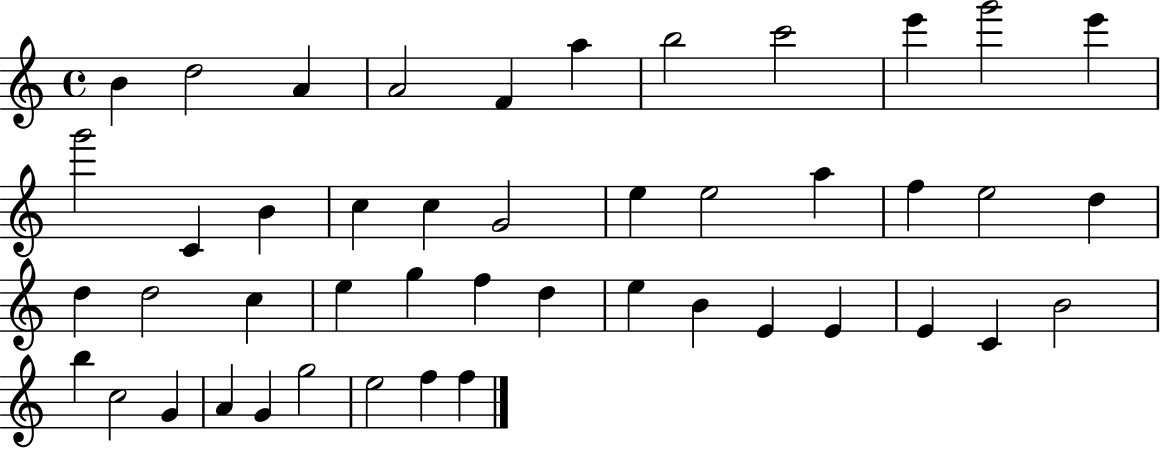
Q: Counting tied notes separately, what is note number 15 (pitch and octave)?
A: C5